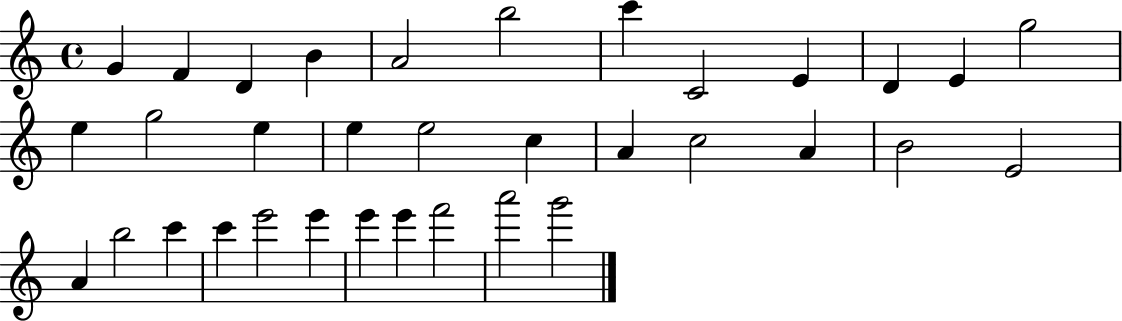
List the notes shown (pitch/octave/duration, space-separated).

G4/q F4/q D4/q B4/q A4/h B5/h C6/q C4/h E4/q D4/q E4/q G5/h E5/q G5/h E5/q E5/q E5/h C5/q A4/q C5/h A4/q B4/h E4/h A4/q B5/h C6/q C6/q E6/h E6/q E6/q E6/q F6/h A6/h G6/h